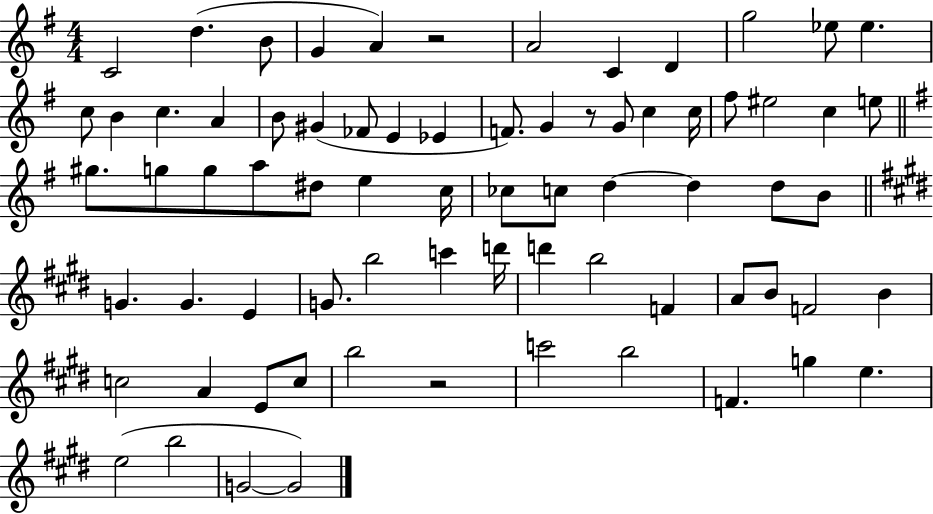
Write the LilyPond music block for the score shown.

{
  \clef treble
  \numericTimeSignature
  \time 4/4
  \key g \major
  c'2 d''4.( b'8 | g'4 a'4) r2 | a'2 c'4 d'4 | g''2 ees''8 ees''4. | \break c''8 b'4 c''4. a'4 | b'8 gis'4( fes'8 e'4 ees'4 | f'8.) g'4 r8 g'8 c''4 c''16 | fis''8 eis''2 c''4 e''8 | \break \bar "||" \break \key e \minor gis''8. g''8 g''8 a''8 dis''8 e''4 c''16 | ces''8 c''8 d''4~ d''4 d''8 b'8 | \bar "||" \break \key e \major g'4. g'4. e'4 | g'8. b''2 c'''4 d'''16 | d'''4 b''2 f'4 | a'8 b'8 f'2 b'4 | \break c''2 a'4 e'8 c''8 | b''2 r2 | c'''2 b''2 | f'4. g''4 e''4. | \break e''2( b''2 | g'2~ g'2) | \bar "|."
}